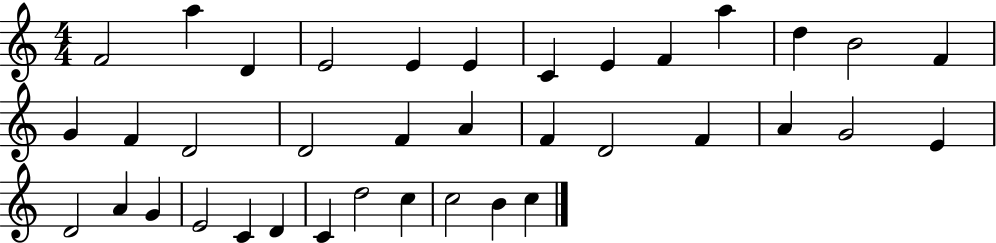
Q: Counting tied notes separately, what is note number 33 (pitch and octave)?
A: D5